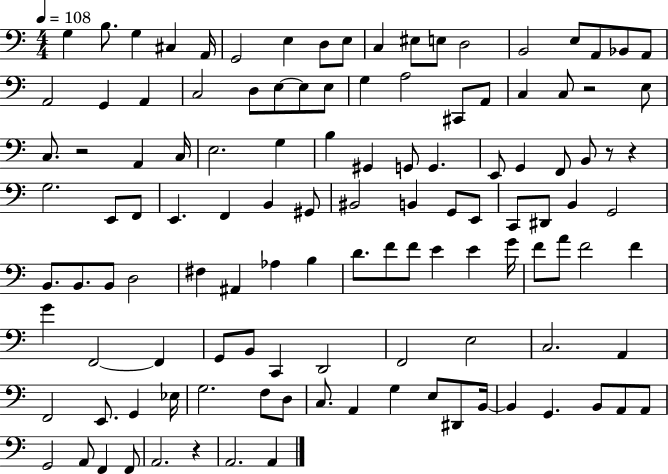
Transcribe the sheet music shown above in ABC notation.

X:1
T:
M:4/4
L:1/8
Q:1/4=108
K:C clef=bass
G,2 B,3/2 G,2 ^C,2 A,,/2 | G,,4 E,2 D, E, | C,2 ^E, =E, D,4 | B,,4 E, A,, _B,, A,, |
A,,4 G,,2 A,,2 | C,4 D, E,- E, E, | G,2 A,4 ^C,, A,, | C,2 C, z4 E, |
C,3/2 z4 A,,2 C,/2 | E,6 G,2 | B,2 ^G,,2 =G,, =G,,3 | E,, G,,2 F,, B,, z z2 |
G,6 E,, F,, | E,,3 F,,2 B,,2 ^G,, | ^B,,4 =B,,2 G,, E,, | C,, ^D,, B,,2 G,,4 |
B,,3/2 B,,3/2 B,, D,4 | ^F,2 ^A,,2 _A,2 B,2 | D3/2 F F E2 E2 G/2 | F A F4 F2 |
G2 F,,4- F,,2 | G,, B,, C,,2 D,,4 | F,,4 E,4 | C,6 A,,2 |
F,,4 E,,3/2 G,,2 _E,/2 | G,6 F, D, | C,3/2 A,,2 G,2 E, ^D,, B,,/2- | B,,2 G,,3 B,, A,, A,, |
G,,4 A,, F,,2 F,, | A,,6 z2 | A,,6 A,,2 |]